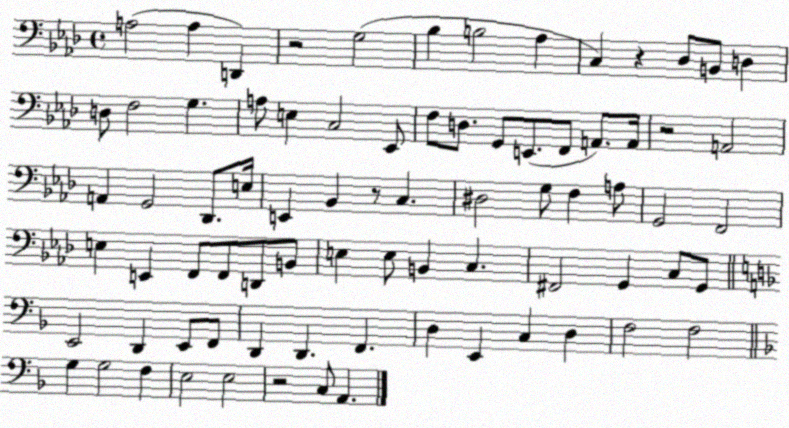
X:1
T:
M:C
L:1/8
K:Ab clef=bass
(=A,4 =A,2 =D,,2) | z4 (G,4 | B,2 =B,4 A,2 | C,2) z2 D, =B,, =D,2 |
=D, F,4 G,3 | =A, =E,2 C,4 _E,, | F, =D,3/2 G,, (=E,,3/2 F,, =A,,3/2) =A,,/2 | z4 =A,,4 |
=A,,2 G,,4 D,,3/2 =E,/2 | =E,,2 B,,2 z C,3 | ^D,4 G, F,2 =A, | G,,4 F,,4 |
=E,2 =E,,2 F,, F,, =D,, =B,, | =E,2 =E, =B,,2 C,3 | ^F,,4 G,,2 C, G,, ||
K:Dm clef=bass
E,,4 D,,2 E,, F,, | D,,2 D,,3 F,,3 | D,2 E,,2 C,2 D,2 | F,4 F,4 ||
K:F clef=bass
G,2 G,4 F,2 | E,4 E,4 | z4 C, A,,3 |]